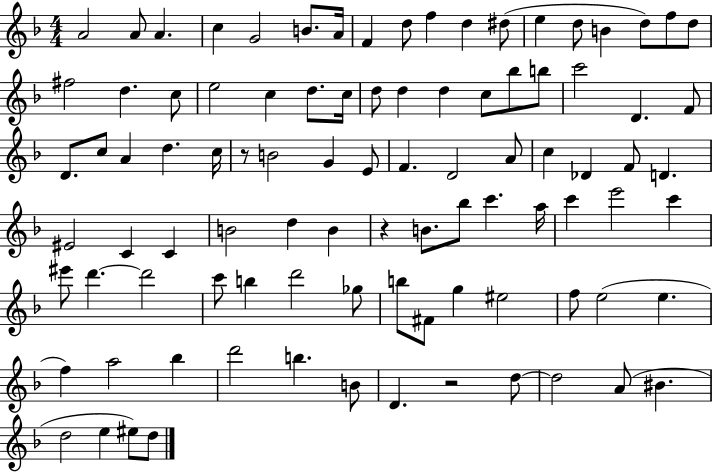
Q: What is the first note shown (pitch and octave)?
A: A4